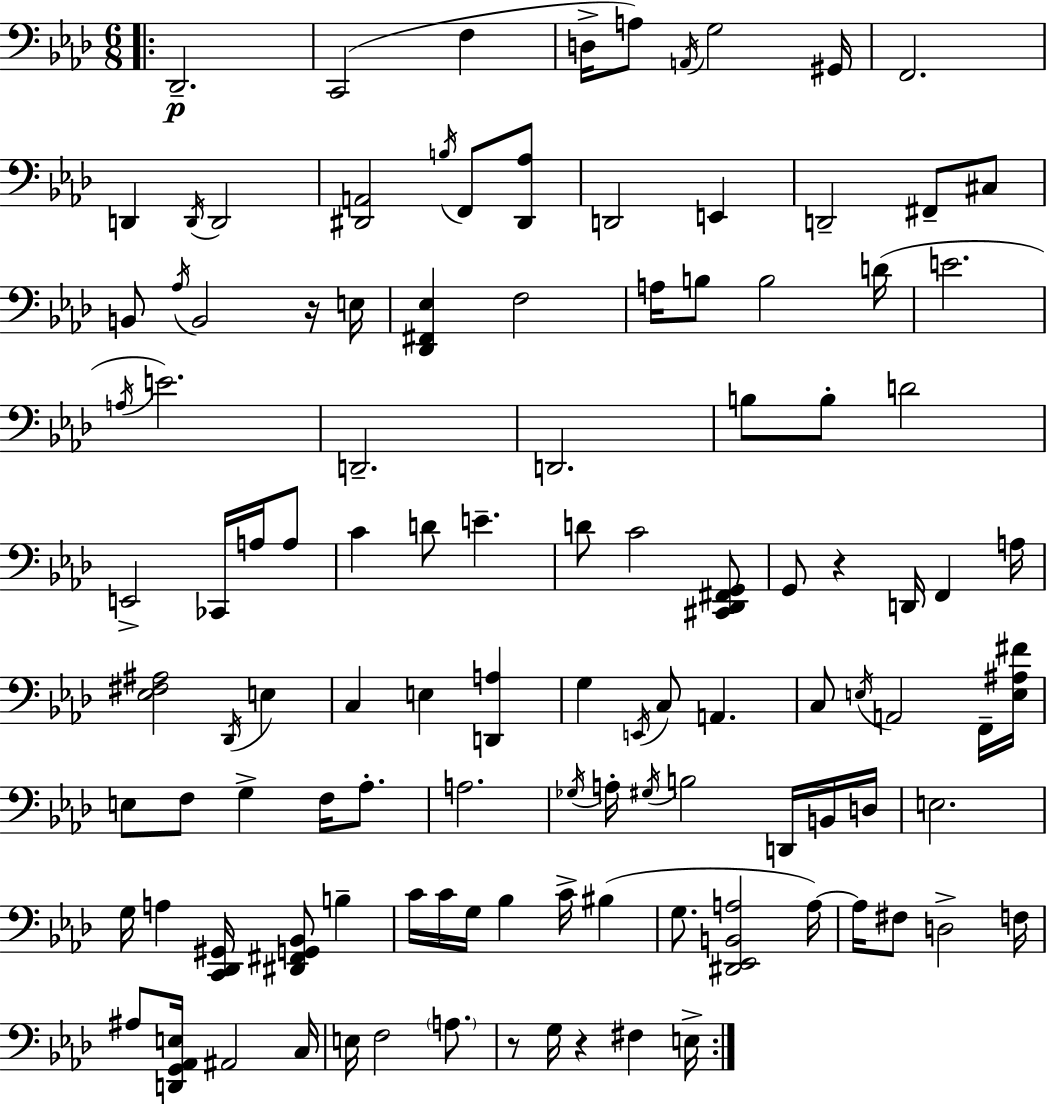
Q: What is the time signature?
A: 6/8